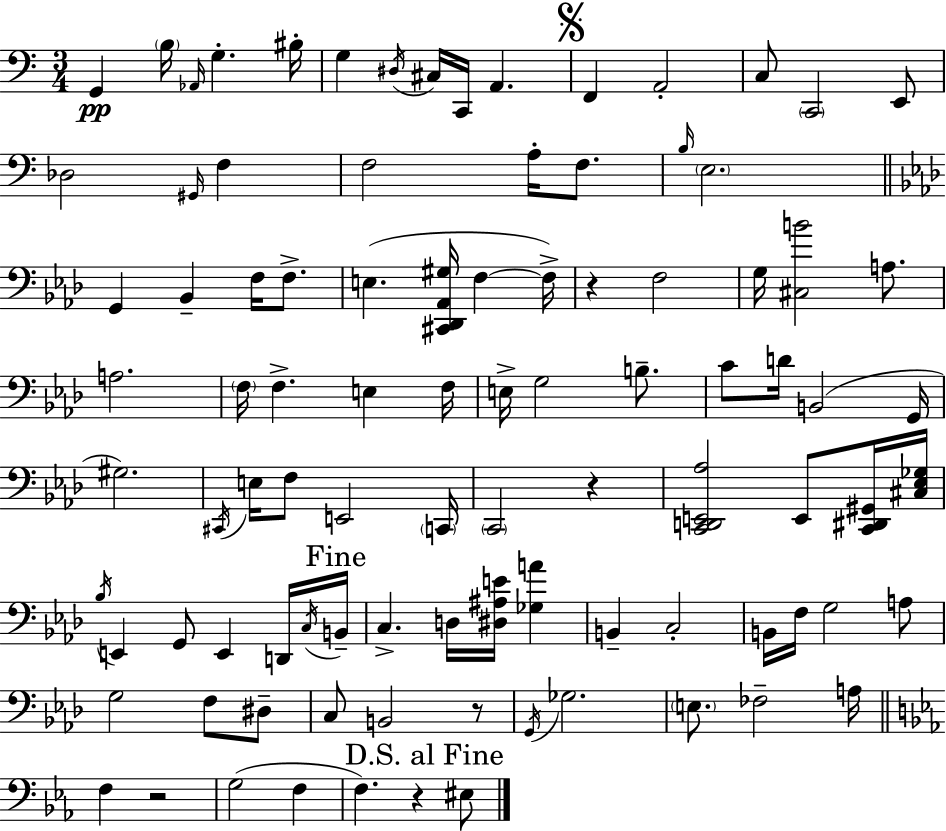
X:1
T:
M:3/4
L:1/8
K:C clef=bass
!pp!G,,2 B,/2 {_A,,/2} .G,3 .^B,/2 | G,2 {/^D,/2} ^C,/2 =C,,/2 A,,3 !segno!| F,,2 .A,,4 | C, C,,4 E,, |
_D,4 {^G,,/2} F,2 | F,4 .A,/2 F,3/2 | {B,/2} E,6 ||
K:Ab clef=bass
G,,2 !tenuto!B,,2 F,/2 !accent!F,3/2 | (=E,3 [^C,,D,,A,,^G,]/2 F,2- !accent!F,/2) | z2 F,4 | G,/2 [^C,=B]4 =A,3/2 |
=A,6 | F,/2 !accent!F,3 =E,2 F,/2 | !accent!=E,/2 G,4 !tenuto!=B,3/2 | C =D/2 (=B,,4 G,,/2 |
^G,6) | {/^C,,/2} =E,/2 F, =E,,4 =C,,/2 | C,,4 z2 | [C,,=D,,=E,,A,]4 =E,, [C,,^D,,^G,,]/2 [^C,_E,_G,]/2 |
{/B,/2} =E,,2 G,, =E,,2 =D,,/2 {/C,/2} !tenuto!=B,,/2 "^Fine"| !accent!C,3 =D,/2 [^D,^A,=E]/2 [_G,=A]2 | !tenuto!=B,,2 .C,4 | =B,,/2 F,/2 G,4 =A, |
G,4 F, !tenuto!^D, | C, =B,,4 z | {/G,,/2} _G,6 | =E,3/2 !tenuto!_F,4 =A,/2 ||
K:Cm clef=bass
F,2 z4 | (G,4 F,2 | F,3) z2 ^E, "^D.S. al Fine"|]